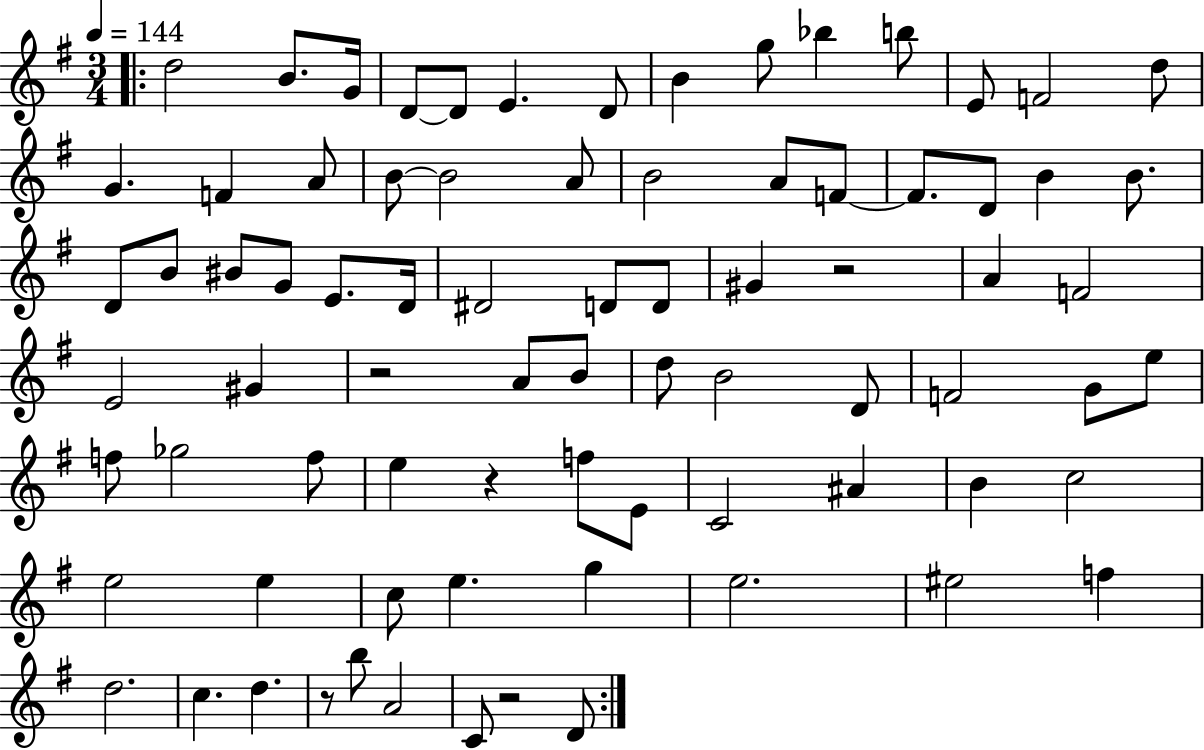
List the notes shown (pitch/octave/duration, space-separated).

D5/h B4/e. G4/s D4/e D4/e E4/q. D4/e B4/q G5/e Bb5/q B5/e E4/e F4/h D5/e G4/q. F4/q A4/e B4/e B4/h A4/e B4/h A4/e F4/e F4/e. D4/e B4/q B4/e. D4/e B4/e B#4/e G4/e E4/e. D4/s D#4/h D4/e D4/e G#4/q R/h A4/q F4/h E4/h G#4/q R/h A4/e B4/e D5/e B4/h D4/e F4/h G4/e E5/e F5/e Gb5/h F5/e E5/q R/q F5/e E4/e C4/h A#4/q B4/q C5/h E5/h E5/q C5/e E5/q. G5/q E5/h. E#5/h F5/q D5/h. C5/q. D5/q. R/e B5/e A4/h C4/e R/h D4/e